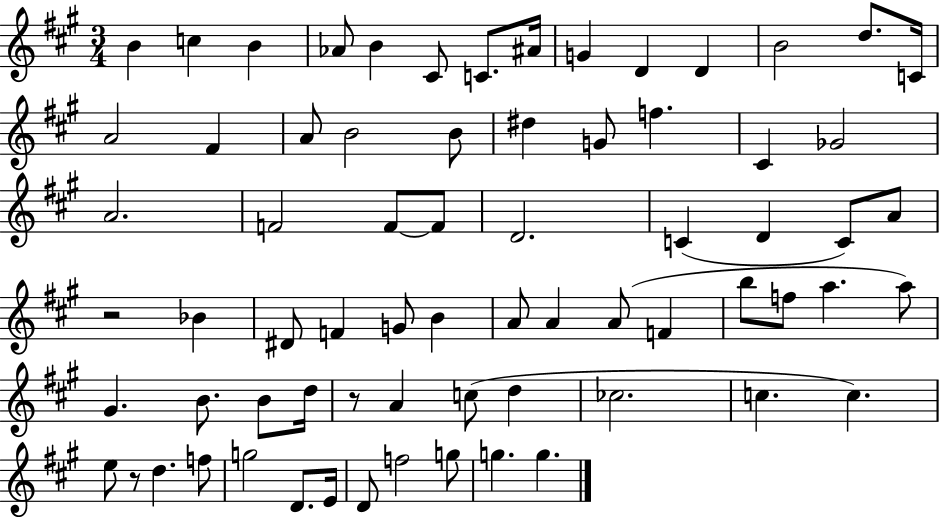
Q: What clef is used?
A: treble